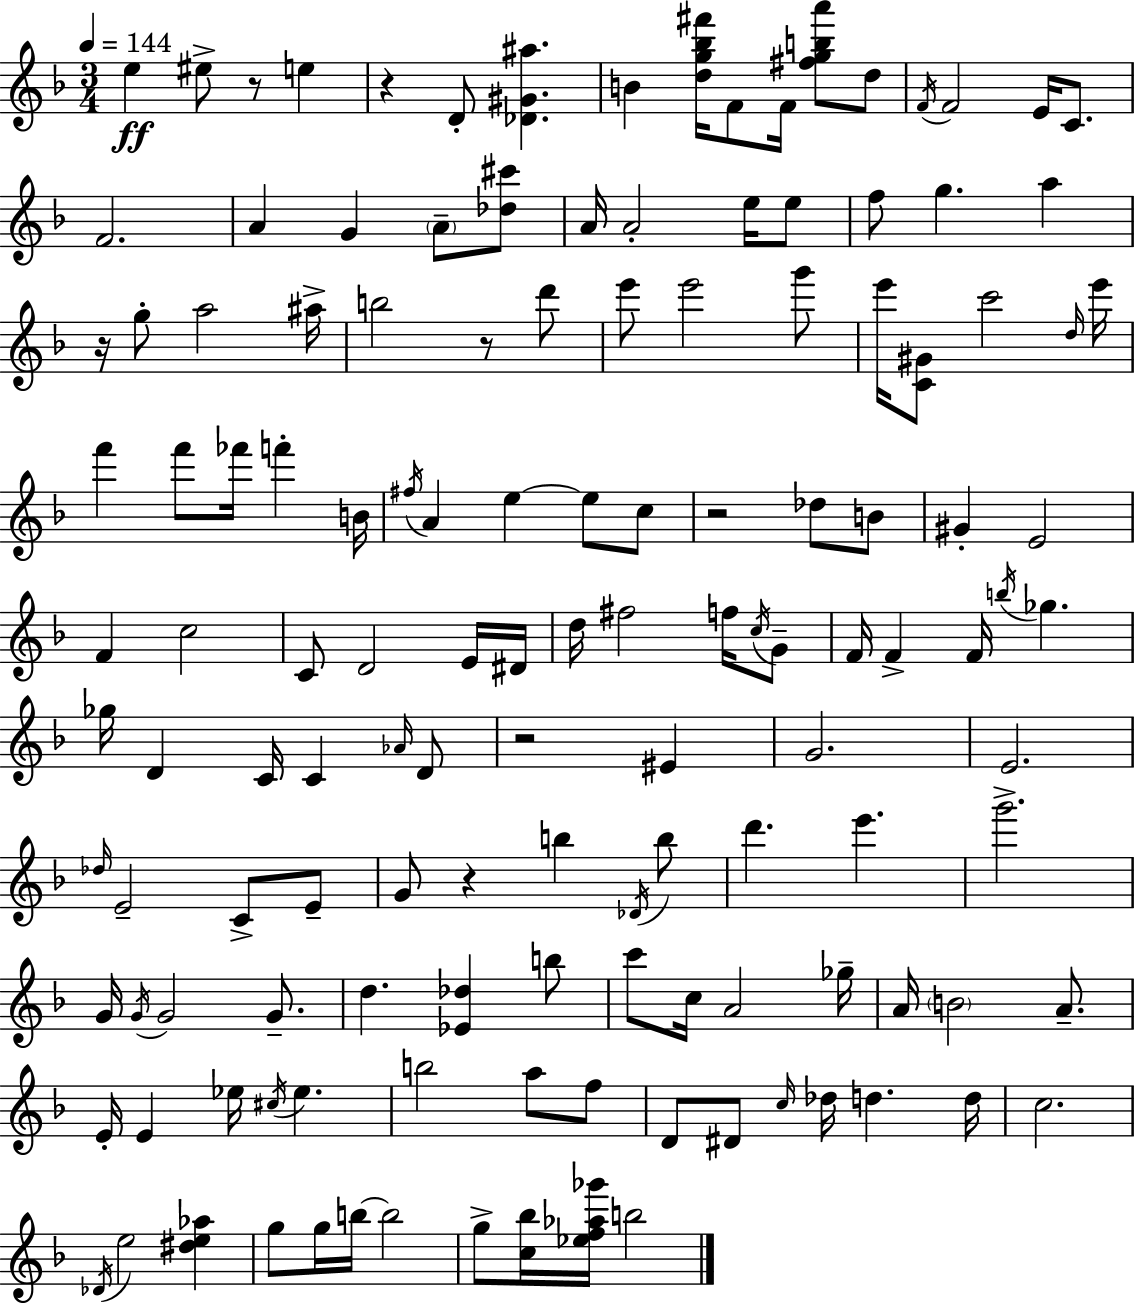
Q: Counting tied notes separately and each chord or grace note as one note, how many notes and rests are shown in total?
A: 137